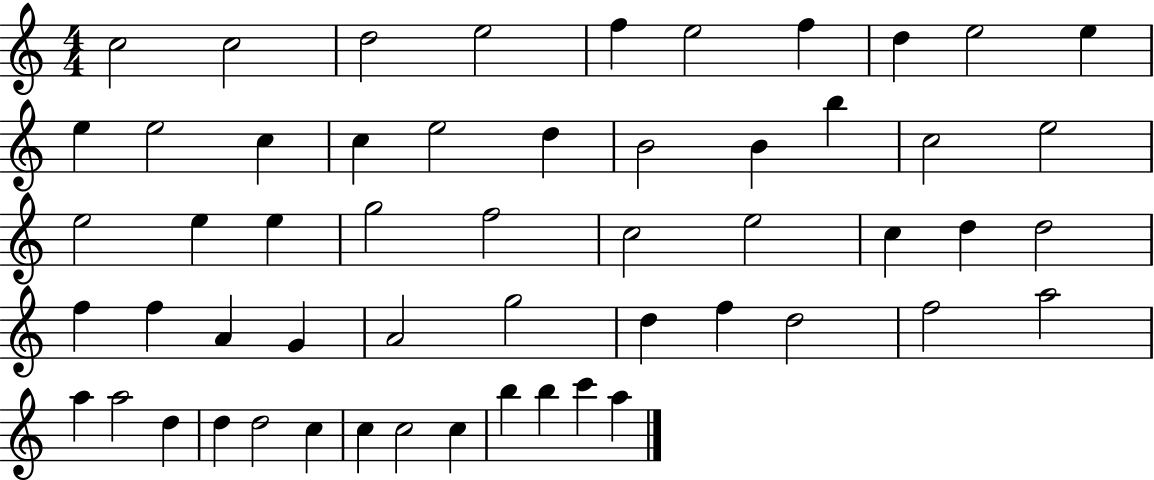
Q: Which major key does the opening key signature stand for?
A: C major